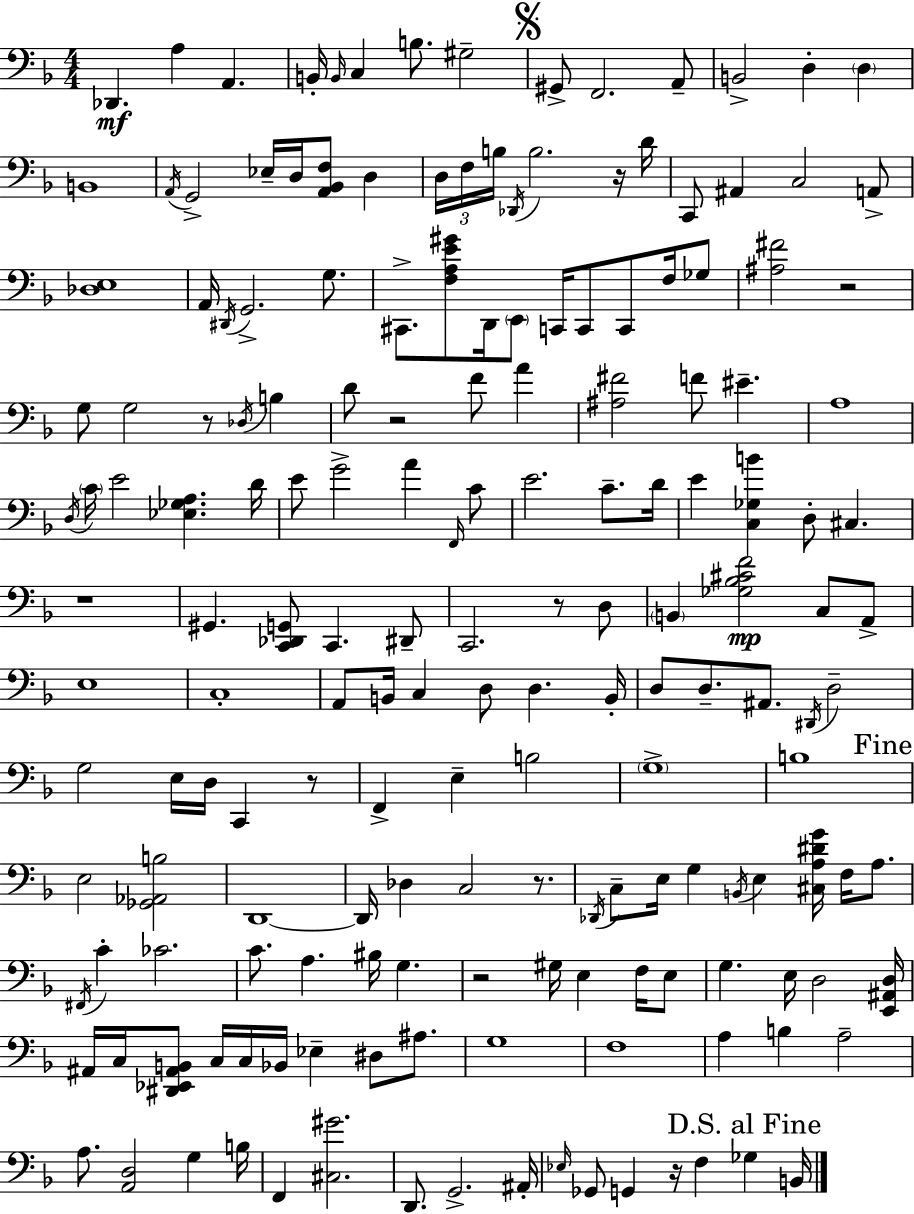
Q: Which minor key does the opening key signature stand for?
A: D minor